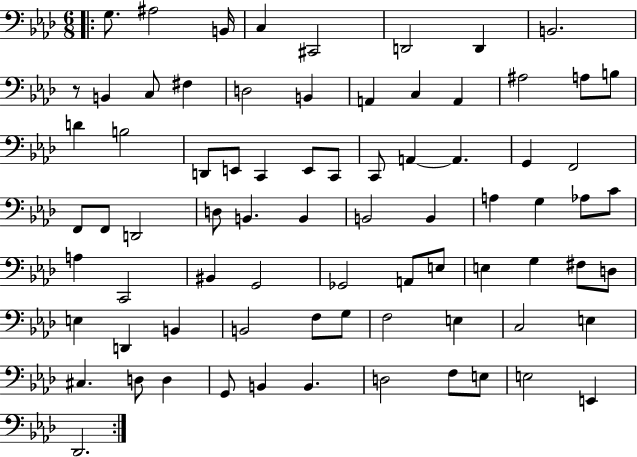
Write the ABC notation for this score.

X:1
T:
M:6/8
L:1/8
K:Ab clef=bass
|: G,3/2 ^A,4 =B,,/2 | C,2 ^C,,4 | =D,,4 =D,,2 | =B,,6 |
z =B,,2 C, ^F,2 | =D,4 =B,,2 | =A,,2 C,2 =A,,2 | ^A,4 =A, =B, |
=D2 =B,4 | =D,, =E,, C,,2 =E,, C,, | C,, =A,,2- =A,,3 | G,,2 F,,4 |
F,, F,, =D,,4 | =D, =B,,3 =B,,2 | =B,,4 =B,,2 | =A,2 G,2 _A, C |
=A,2 C,,4 | ^B,,2 G,,4 | _G,,4 =A,, =E, | =E,2 G,2 ^F, =D, |
=E,2 =D,,2 =B,,2 | =B,,4 F, G, | F,4 =E,2 | C,4 =E,2 |
^C,3 =D, =D,2 | G,, =B,,2 =B,,3 | =D,4 F, =E, | =E,4 =E,,2 |
D,,6 :|